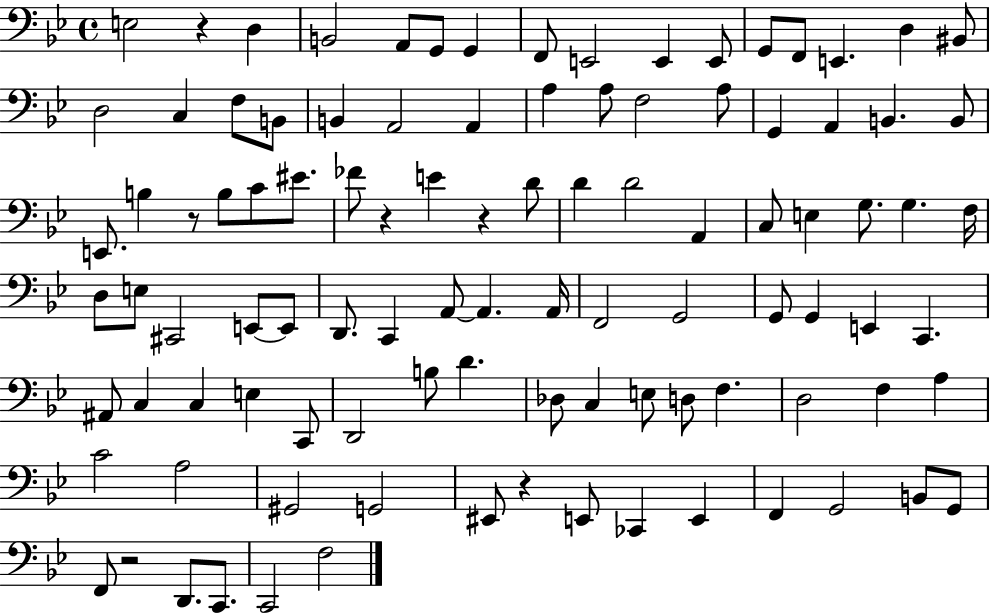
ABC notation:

X:1
T:
M:C
L:1/8
K:Bb clef=bass
=E,4 z2 D,2 | =B,,4 A,, G,, G,,2 | F,, =E,,4 =E,,2 =E,, | G,, F,, =E,,3 D,2 ^B,, |
D,4 C,2 F, =B,, | =B,,2 A,,4 A,,2 | A,2 A, F,4 A, | G,,2 A,,2 =B,,3 =B,, |
=E,,3/2 =B,2 z =B, C ^E3/2 | _F z2 =E2 z2 D | D2 D4 A,,2 | C, =E,2 G,3/2 G,3 F,/2 |
D, =E, ^C,,4 =E,,- =E,, | D,,3/2 C,,2 A,,- A,,3 A,,/2 | F,,4 G,,4 | G,, G,,2 =E,,2 C,,3 |
^A,, C,2 C,2 =E,2 C,, | D,,4 =B, D3 | _D, C,2 =E, =D, F,3 | D,4 F,2 A,2 |
C4 A,4 | ^G,,4 =G,,4 | ^E,, z2 =E,, _C,,2 =E,,2 | F,,2 G,,4 =B,, G,, |
F,, z4 D,,3/2 C,,3/2 | C,,4 F,4 |]